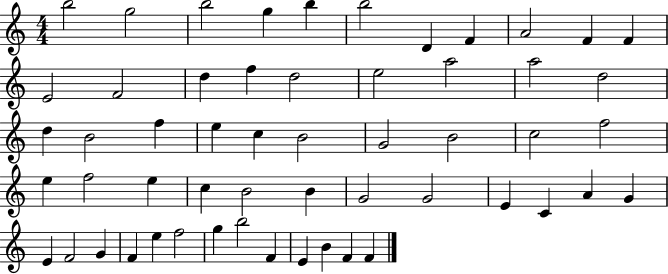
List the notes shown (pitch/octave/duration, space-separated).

B5/h G5/h B5/h G5/q B5/q B5/h D4/q F4/q A4/h F4/q F4/q E4/h F4/h D5/q F5/q D5/h E5/h A5/h A5/h D5/h D5/q B4/h F5/q E5/q C5/q B4/h G4/h B4/h C5/h F5/h E5/q F5/h E5/q C5/q B4/h B4/q G4/h G4/h E4/q C4/q A4/q G4/q E4/q F4/h G4/q F4/q E5/q F5/h G5/q B5/h F4/q E4/q B4/q F4/q F4/q